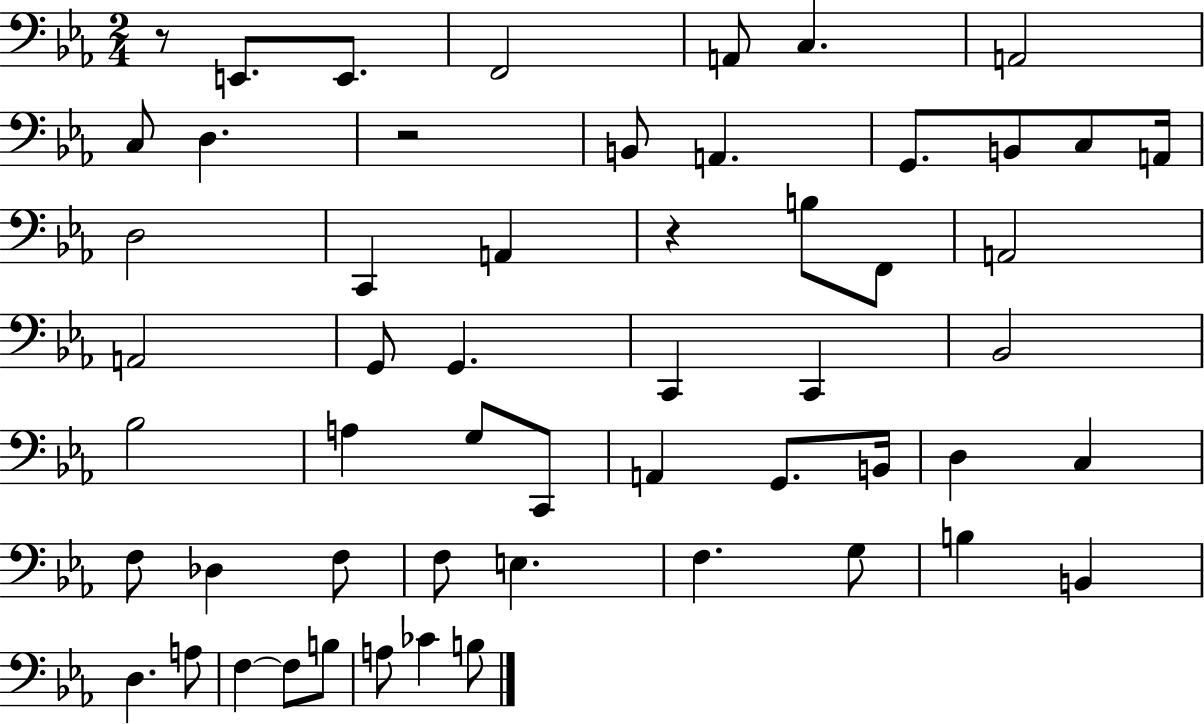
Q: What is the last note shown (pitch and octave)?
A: B3